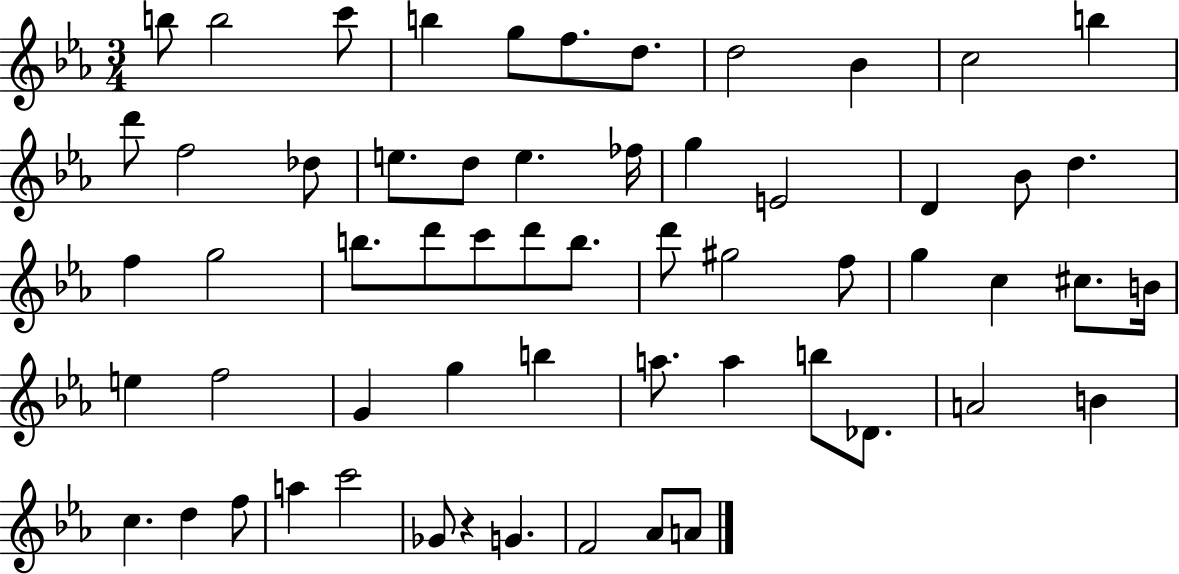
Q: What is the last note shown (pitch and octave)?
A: A4